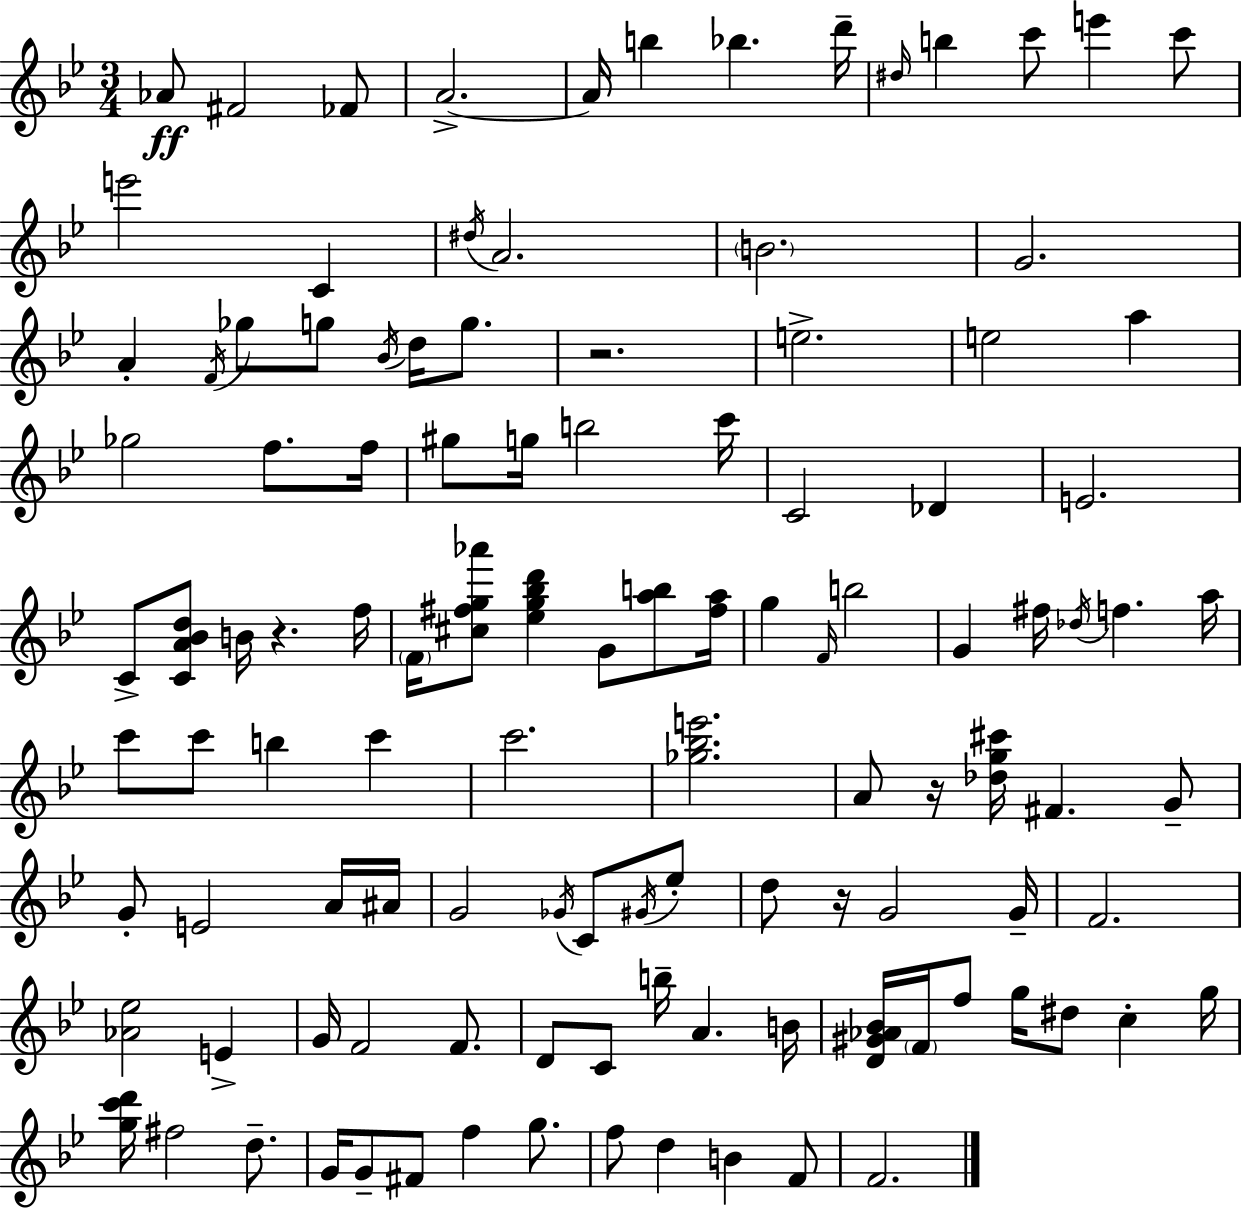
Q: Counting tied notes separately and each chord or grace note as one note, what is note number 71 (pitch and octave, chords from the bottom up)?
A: A#4